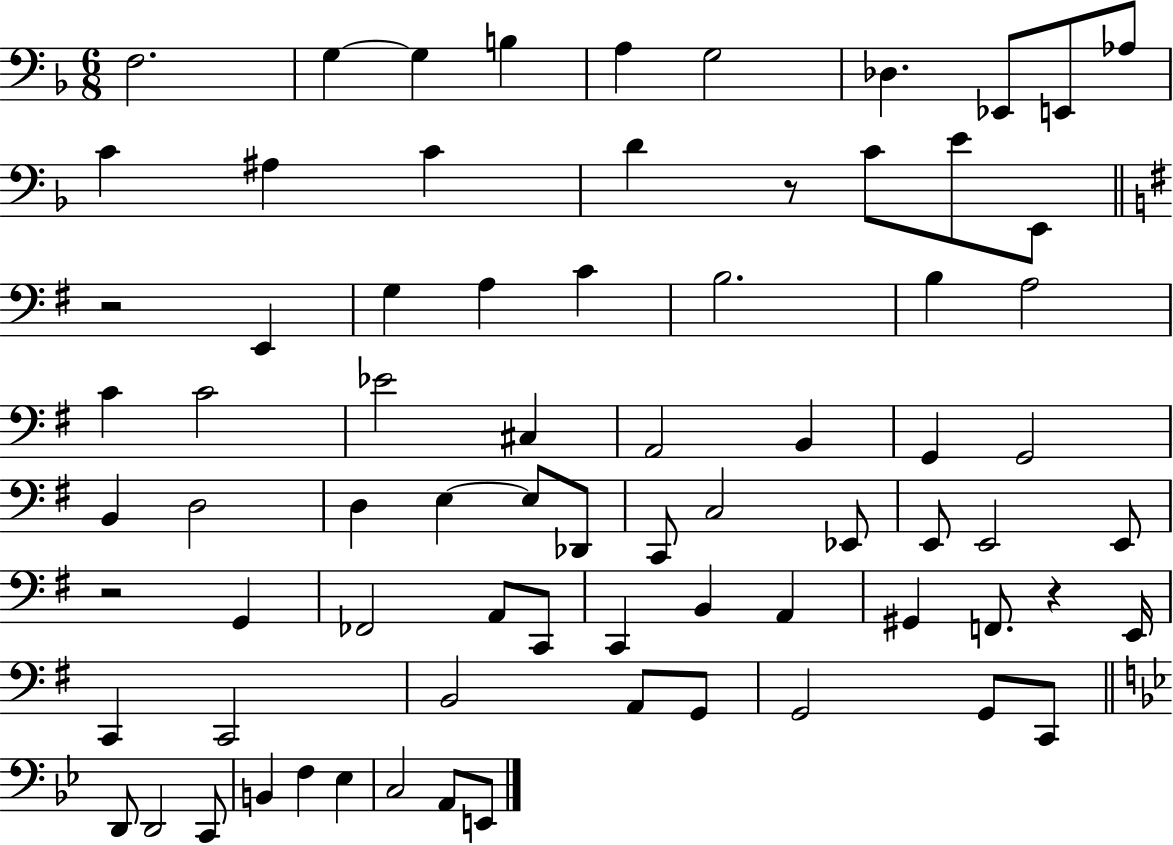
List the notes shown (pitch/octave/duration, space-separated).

F3/h. G3/q G3/q B3/q A3/q G3/h Db3/q. Eb2/e E2/e Ab3/e C4/q A#3/q C4/q D4/q R/e C4/e E4/e E2/e R/h E2/q G3/q A3/q C4/q B3/h. B3/q A3/h C4/q C4/h Eb4/h C#3/q A2/h B2/q G2/q G2/h B2/q D3/h D3/q E3/q E3/e Db2/e C2/e C3/h Eb2/e E2/e E2/h E2/e R/h G2/q Fb2/h A2/e C2/e C2/q B2/q A2/q G#2/q F2/e. R/q E2/s C2/q C2/h B2/h A2/e G2/e G2/h G2/e C2/e D2/e D2/h C2/e B2/q F3/q Eb3/q C3/h A2/e E2/e